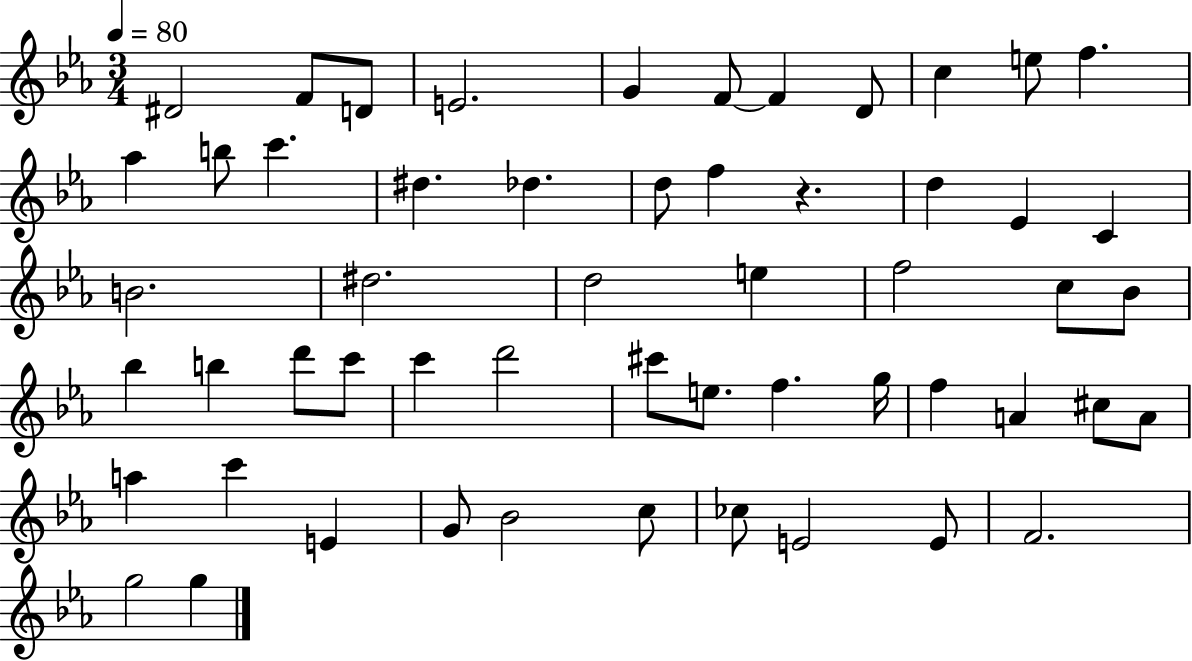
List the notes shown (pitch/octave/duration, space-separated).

D#4/h F4/e D4/e E4/h. G4/q F4/e F4/q D4/e C5/q E5/e F5/q. Ab5/q B5/e C6/q. D#5/q. Db5/q. D5/e F5/q R/q. D5/q Eb4/q C4/q B4/h. D#5/h. D5/h E5/q F5/h C5/e Bb4/e Bb5/q B5/q D6/e C6/e C6/q D6/h C#6/e E5/e. F5/q. G5/s F5/q A4/q C#5/e A4/e A5/q C6/q E4/q G4/e Bb4/h C5/e Cb5/e E4/h E4/e F4/h. G5/h G5/q